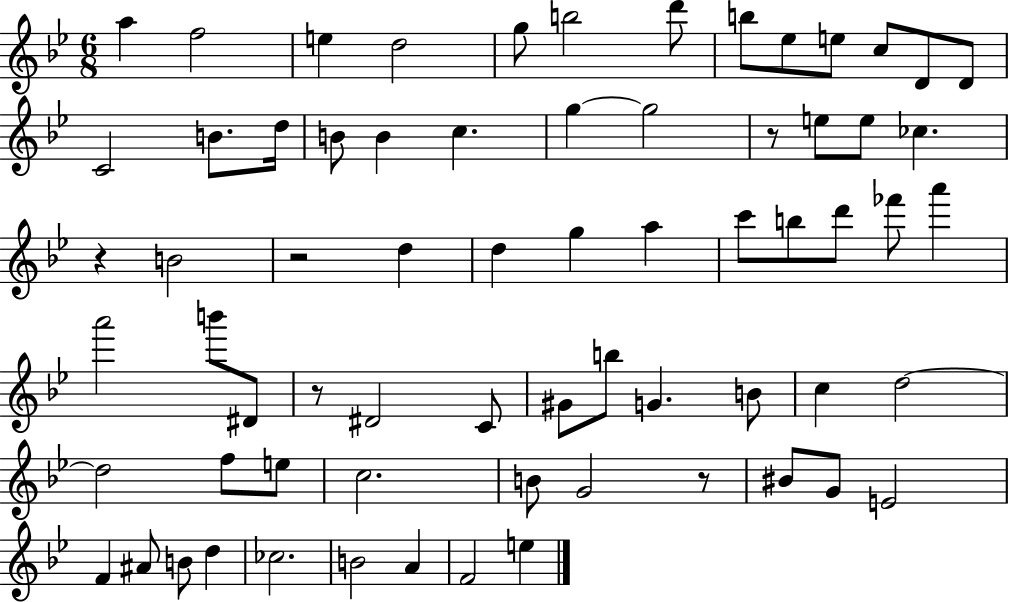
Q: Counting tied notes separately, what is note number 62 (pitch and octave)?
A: F4